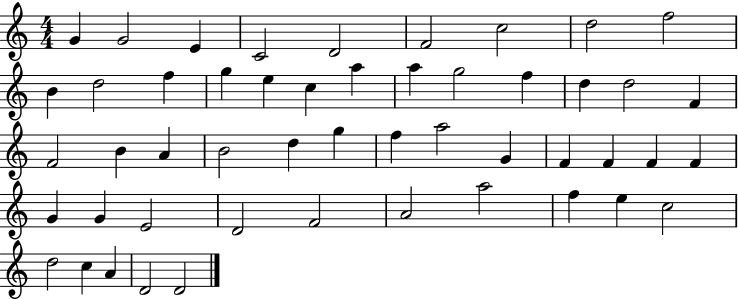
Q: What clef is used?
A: treble